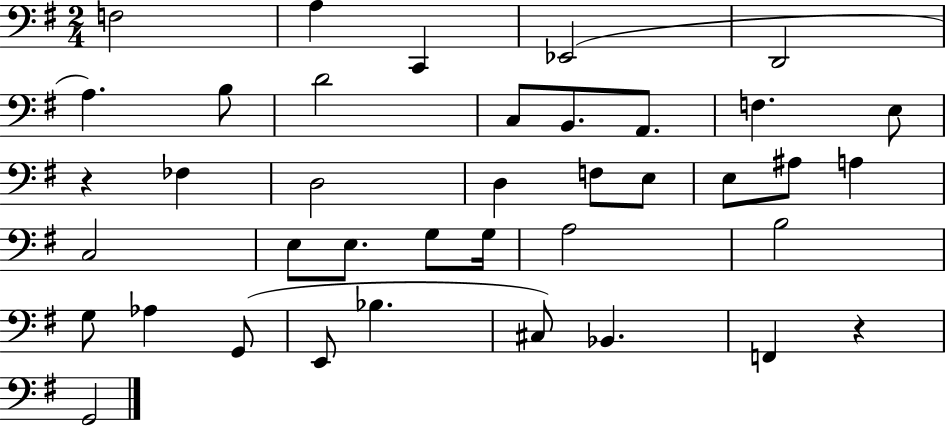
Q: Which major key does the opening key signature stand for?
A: G major